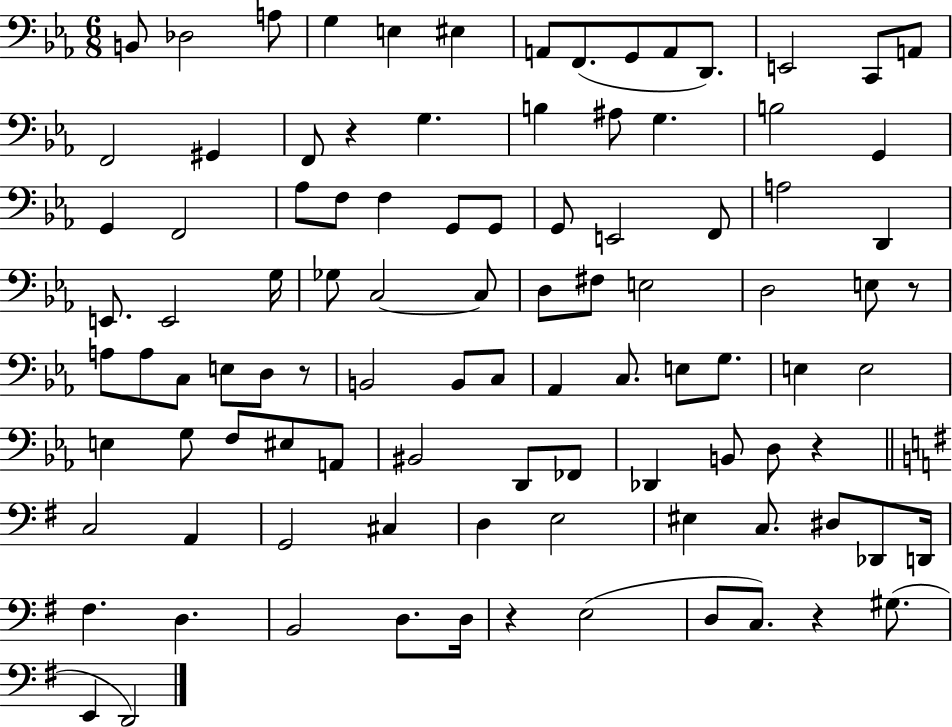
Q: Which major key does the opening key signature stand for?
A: Eb major